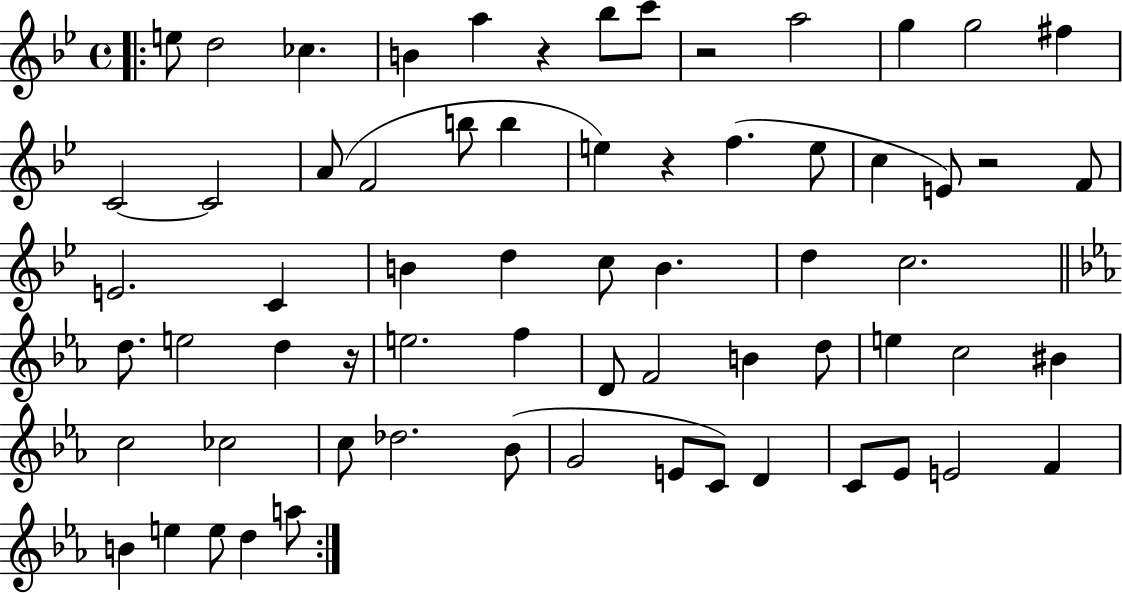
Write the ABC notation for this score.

X:1
T:
M:C
L:1/8
K:Bb
|: =e d4 _c3 | =B2 a2 z2 _b c' | z4 a4 | g2 g4 ^f2 |
C4- C4 | (A F4 =b =b2 | =e2) z2 (f3 =e | c2 =E) z4 F |
=E6 C2 | =B2 d2 c =B3 | d2 c6 ||
K:Cm
d3/2 =e4 d2 z/2 | =e6 f2 | D F4 =B2 d | =e2 c4 ^B2 |
c4 _c4 | c _d6 (B | G4 =E C) D2 | C E =E4 F2 |
=B2 =e2 =e d2 =a :|